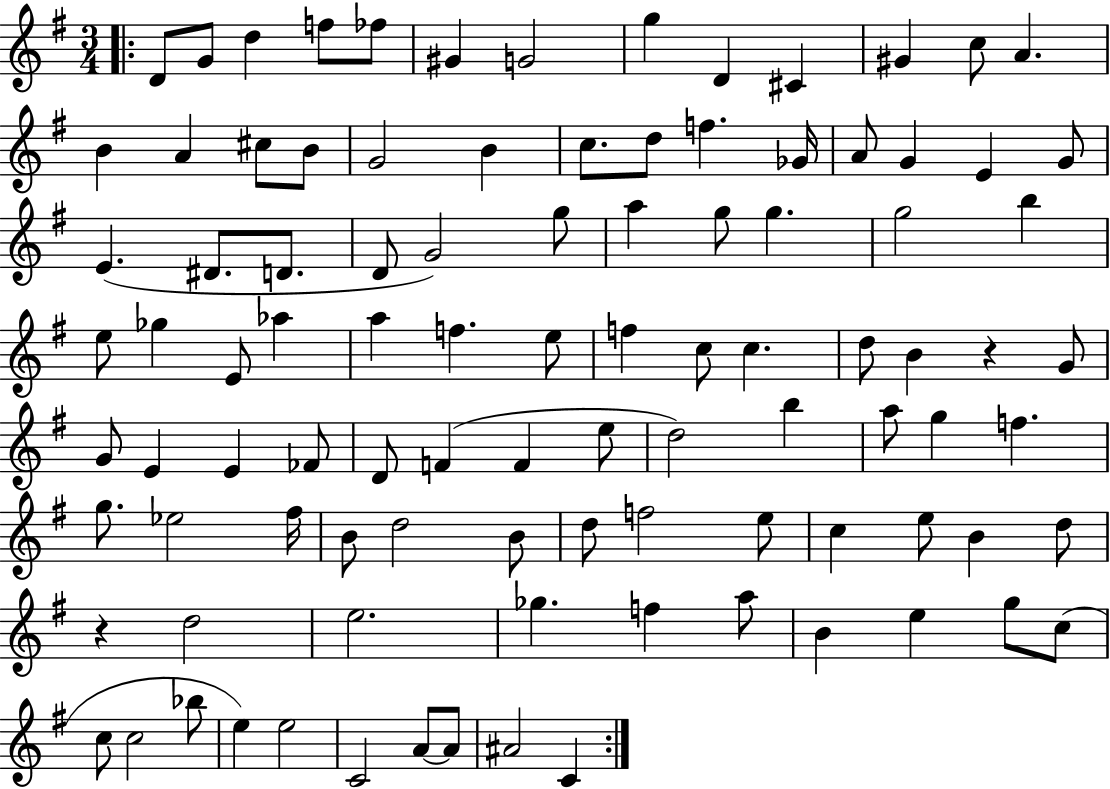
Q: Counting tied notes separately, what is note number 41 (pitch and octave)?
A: E4